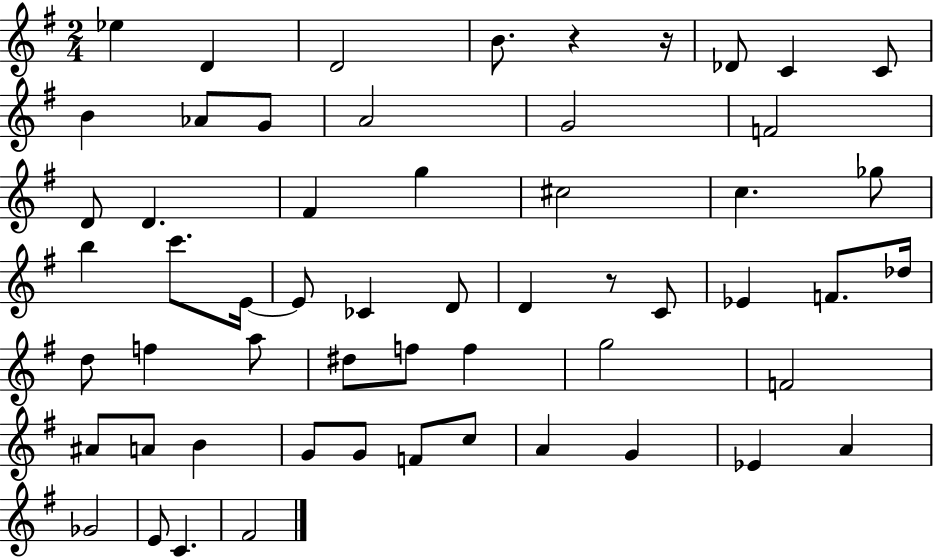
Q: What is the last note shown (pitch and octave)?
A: F#4